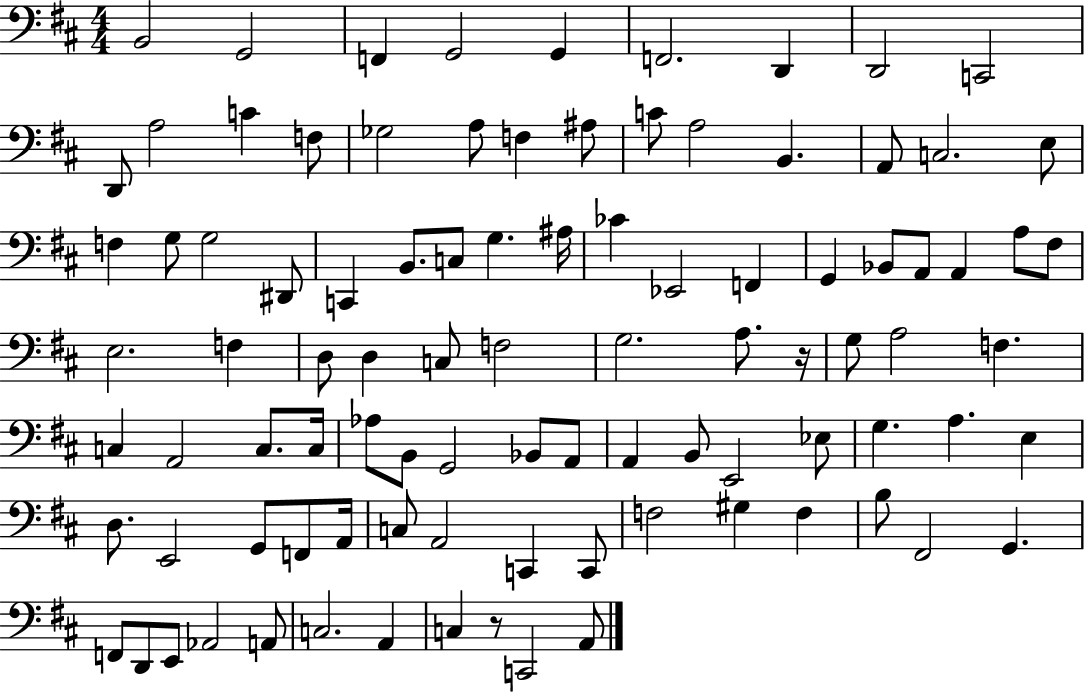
X:1
T:
M:4/4
L:1/8
K:D clef=bass
B,,4 G,,4 | =F,,2 G,,4 G,,2 | =F,,6 D,,2 | D,,4 =C,,4 |
D,, A,4 =C2 =F, | _G,4 A, =F,2 ^A, | =C A,4 B,,3 | A,, =C,6 E, |
=F,2 G, G,4 ^D,, | =C,,2 B,,3/2 =C, G,3 ^A,/2 | _C2 _E,,4 =F,,2 | G,,2 _B,, A,, A,,2 A, F, |
E,6 =F,2 | D, D,2 =C, =F,4 | G,6 A,3/2 z/2 | G, A,4 =F,3 |
=C,2 A,,4 =C,3/2 =C,/2 | _A, B,, G,,4 _B,, =A,, | A,,2 B,, E,,4 _E, | G,3 A,3 E,2 |
D,3/2 E,,4 G,, =F,, A,,/2 | =C, A,,4 =C,,2 =C,, | =F,4 ^G,2 =F,2 | B, F,,4 G,,3 |
=F,, D,, E,, _A,,4 =A,, | =C,6 A,,2 | =C,2 z =C,,4 A,, |]